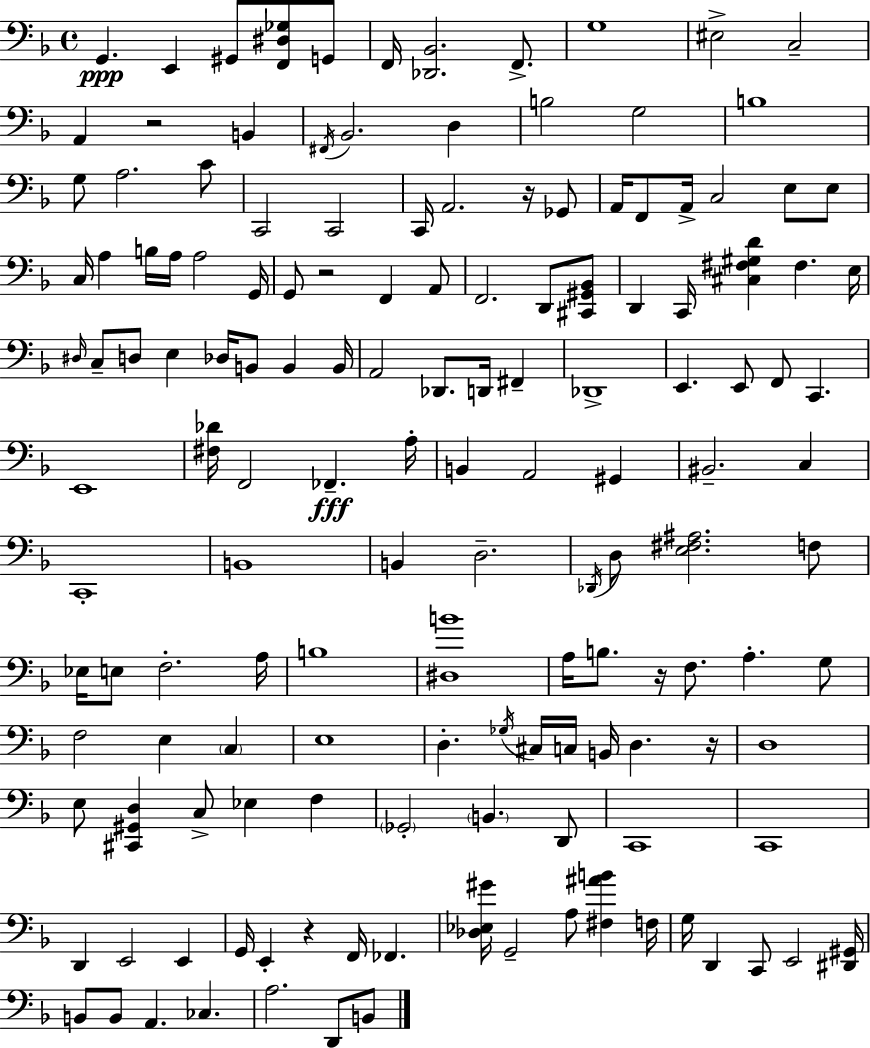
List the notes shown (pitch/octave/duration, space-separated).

G2/q. E2/q G#2/e [F2,D#3,Gb3]/e G2/e F2/s [Db2,Bb2]/h. F2/e. G3/w E#3/h C3/h A2/q R/h B2/q {F#2/s} Bb2/h. D3/q B3/h G3/h B3/w G3/e A3/h. C4/e C2/h C2/h C2/s A2/h. R/s Gb2/e A2/s F2/e A2/s C3/h E3/e E3/e C3/s A3/q B3/s A3/s A3/h G2/s G2/e R/h F2/q A2/e F2/h. D2/e [C#2,G#2,Bb2]/e D2/q C2/s [C#3,F#3,G#3,D4]/q F#3/q. E3/s {D#3/s} C3/e D3/e E3/q Db3/s B2/e B2/q B2/s A2/h Db2/e. D2/s F#2/q Db2/w E2/q. E2/e F2/e C2/q. E2/w [F#3,Db4]/s F2/h Fb2/q. A3/s B2/q A2/h G#2/q B#2/h. C3/q C2/w B2/w B2/q D3/h. {Db2/s} D3/e [E3,F#3,A#3]/h. F3/e Eb3/s E3/e F3/h. A3/s B3/w [D#3,B4]/w A3/s B3/e. R/s F3/e. A3/q. G3/e F3/h E3/q C3/q E3/w D3/q. {Gb3/s} C#3/s C3/s B2/s D3/q. R/s D3/w E3/e [C#2,G#2,D3]/q C3/e Eb3/q F3/q Gb2/h B2/q. D2/e C2/w C2/w D2/q E2/h E2/q G2/s E2/q R/q F2/s Fb2/q. [Db3,Eb3,G#4]/s G2/h A3/e [F#3,A#4,B4]/q F3/s G3/s D2/q C2/e E2/h [D#2,G#2]/s B2/e B2/e A2/q. Cb3/q. A3/h. D2/e B2/e